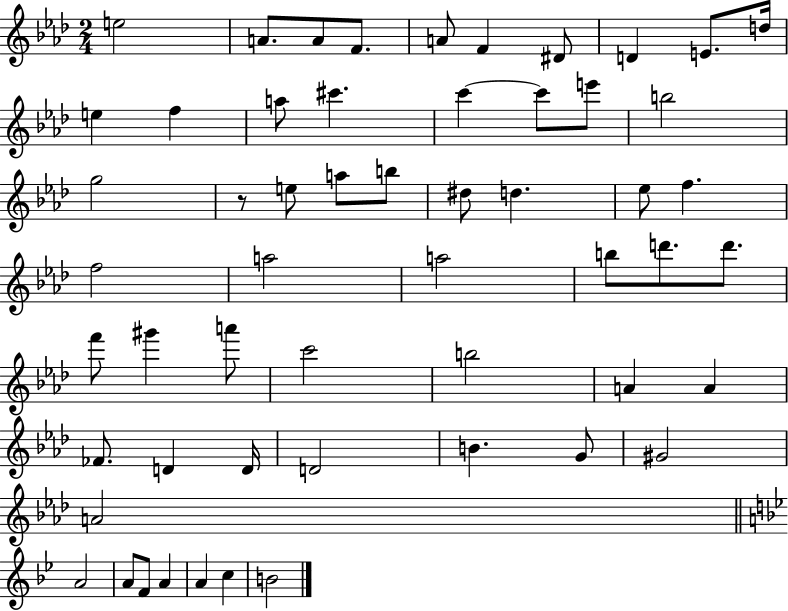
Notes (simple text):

E5/h A4/e. A4/e F4/e. A4/e F4/q D#4/e D4/q E4/e. D5/s E5/q F5/q A5/e C#6/q. C6/q C6/e E6/e B5/h G5/h R/e E5/e A5/e B5/e D#5/e D5/q. Eb5/e F5/q. F5/h A5/h A5/h B5/e D6/e. D6/e. F6/e G#6/q A6/e C6/h B5/h A4/q A4/q Fb4/e. D4/q D4/s D4/h B4/q. G4/e G#4/h A4/h A4/h A4/e F4/e A4/q A4/q C5/q B4/h